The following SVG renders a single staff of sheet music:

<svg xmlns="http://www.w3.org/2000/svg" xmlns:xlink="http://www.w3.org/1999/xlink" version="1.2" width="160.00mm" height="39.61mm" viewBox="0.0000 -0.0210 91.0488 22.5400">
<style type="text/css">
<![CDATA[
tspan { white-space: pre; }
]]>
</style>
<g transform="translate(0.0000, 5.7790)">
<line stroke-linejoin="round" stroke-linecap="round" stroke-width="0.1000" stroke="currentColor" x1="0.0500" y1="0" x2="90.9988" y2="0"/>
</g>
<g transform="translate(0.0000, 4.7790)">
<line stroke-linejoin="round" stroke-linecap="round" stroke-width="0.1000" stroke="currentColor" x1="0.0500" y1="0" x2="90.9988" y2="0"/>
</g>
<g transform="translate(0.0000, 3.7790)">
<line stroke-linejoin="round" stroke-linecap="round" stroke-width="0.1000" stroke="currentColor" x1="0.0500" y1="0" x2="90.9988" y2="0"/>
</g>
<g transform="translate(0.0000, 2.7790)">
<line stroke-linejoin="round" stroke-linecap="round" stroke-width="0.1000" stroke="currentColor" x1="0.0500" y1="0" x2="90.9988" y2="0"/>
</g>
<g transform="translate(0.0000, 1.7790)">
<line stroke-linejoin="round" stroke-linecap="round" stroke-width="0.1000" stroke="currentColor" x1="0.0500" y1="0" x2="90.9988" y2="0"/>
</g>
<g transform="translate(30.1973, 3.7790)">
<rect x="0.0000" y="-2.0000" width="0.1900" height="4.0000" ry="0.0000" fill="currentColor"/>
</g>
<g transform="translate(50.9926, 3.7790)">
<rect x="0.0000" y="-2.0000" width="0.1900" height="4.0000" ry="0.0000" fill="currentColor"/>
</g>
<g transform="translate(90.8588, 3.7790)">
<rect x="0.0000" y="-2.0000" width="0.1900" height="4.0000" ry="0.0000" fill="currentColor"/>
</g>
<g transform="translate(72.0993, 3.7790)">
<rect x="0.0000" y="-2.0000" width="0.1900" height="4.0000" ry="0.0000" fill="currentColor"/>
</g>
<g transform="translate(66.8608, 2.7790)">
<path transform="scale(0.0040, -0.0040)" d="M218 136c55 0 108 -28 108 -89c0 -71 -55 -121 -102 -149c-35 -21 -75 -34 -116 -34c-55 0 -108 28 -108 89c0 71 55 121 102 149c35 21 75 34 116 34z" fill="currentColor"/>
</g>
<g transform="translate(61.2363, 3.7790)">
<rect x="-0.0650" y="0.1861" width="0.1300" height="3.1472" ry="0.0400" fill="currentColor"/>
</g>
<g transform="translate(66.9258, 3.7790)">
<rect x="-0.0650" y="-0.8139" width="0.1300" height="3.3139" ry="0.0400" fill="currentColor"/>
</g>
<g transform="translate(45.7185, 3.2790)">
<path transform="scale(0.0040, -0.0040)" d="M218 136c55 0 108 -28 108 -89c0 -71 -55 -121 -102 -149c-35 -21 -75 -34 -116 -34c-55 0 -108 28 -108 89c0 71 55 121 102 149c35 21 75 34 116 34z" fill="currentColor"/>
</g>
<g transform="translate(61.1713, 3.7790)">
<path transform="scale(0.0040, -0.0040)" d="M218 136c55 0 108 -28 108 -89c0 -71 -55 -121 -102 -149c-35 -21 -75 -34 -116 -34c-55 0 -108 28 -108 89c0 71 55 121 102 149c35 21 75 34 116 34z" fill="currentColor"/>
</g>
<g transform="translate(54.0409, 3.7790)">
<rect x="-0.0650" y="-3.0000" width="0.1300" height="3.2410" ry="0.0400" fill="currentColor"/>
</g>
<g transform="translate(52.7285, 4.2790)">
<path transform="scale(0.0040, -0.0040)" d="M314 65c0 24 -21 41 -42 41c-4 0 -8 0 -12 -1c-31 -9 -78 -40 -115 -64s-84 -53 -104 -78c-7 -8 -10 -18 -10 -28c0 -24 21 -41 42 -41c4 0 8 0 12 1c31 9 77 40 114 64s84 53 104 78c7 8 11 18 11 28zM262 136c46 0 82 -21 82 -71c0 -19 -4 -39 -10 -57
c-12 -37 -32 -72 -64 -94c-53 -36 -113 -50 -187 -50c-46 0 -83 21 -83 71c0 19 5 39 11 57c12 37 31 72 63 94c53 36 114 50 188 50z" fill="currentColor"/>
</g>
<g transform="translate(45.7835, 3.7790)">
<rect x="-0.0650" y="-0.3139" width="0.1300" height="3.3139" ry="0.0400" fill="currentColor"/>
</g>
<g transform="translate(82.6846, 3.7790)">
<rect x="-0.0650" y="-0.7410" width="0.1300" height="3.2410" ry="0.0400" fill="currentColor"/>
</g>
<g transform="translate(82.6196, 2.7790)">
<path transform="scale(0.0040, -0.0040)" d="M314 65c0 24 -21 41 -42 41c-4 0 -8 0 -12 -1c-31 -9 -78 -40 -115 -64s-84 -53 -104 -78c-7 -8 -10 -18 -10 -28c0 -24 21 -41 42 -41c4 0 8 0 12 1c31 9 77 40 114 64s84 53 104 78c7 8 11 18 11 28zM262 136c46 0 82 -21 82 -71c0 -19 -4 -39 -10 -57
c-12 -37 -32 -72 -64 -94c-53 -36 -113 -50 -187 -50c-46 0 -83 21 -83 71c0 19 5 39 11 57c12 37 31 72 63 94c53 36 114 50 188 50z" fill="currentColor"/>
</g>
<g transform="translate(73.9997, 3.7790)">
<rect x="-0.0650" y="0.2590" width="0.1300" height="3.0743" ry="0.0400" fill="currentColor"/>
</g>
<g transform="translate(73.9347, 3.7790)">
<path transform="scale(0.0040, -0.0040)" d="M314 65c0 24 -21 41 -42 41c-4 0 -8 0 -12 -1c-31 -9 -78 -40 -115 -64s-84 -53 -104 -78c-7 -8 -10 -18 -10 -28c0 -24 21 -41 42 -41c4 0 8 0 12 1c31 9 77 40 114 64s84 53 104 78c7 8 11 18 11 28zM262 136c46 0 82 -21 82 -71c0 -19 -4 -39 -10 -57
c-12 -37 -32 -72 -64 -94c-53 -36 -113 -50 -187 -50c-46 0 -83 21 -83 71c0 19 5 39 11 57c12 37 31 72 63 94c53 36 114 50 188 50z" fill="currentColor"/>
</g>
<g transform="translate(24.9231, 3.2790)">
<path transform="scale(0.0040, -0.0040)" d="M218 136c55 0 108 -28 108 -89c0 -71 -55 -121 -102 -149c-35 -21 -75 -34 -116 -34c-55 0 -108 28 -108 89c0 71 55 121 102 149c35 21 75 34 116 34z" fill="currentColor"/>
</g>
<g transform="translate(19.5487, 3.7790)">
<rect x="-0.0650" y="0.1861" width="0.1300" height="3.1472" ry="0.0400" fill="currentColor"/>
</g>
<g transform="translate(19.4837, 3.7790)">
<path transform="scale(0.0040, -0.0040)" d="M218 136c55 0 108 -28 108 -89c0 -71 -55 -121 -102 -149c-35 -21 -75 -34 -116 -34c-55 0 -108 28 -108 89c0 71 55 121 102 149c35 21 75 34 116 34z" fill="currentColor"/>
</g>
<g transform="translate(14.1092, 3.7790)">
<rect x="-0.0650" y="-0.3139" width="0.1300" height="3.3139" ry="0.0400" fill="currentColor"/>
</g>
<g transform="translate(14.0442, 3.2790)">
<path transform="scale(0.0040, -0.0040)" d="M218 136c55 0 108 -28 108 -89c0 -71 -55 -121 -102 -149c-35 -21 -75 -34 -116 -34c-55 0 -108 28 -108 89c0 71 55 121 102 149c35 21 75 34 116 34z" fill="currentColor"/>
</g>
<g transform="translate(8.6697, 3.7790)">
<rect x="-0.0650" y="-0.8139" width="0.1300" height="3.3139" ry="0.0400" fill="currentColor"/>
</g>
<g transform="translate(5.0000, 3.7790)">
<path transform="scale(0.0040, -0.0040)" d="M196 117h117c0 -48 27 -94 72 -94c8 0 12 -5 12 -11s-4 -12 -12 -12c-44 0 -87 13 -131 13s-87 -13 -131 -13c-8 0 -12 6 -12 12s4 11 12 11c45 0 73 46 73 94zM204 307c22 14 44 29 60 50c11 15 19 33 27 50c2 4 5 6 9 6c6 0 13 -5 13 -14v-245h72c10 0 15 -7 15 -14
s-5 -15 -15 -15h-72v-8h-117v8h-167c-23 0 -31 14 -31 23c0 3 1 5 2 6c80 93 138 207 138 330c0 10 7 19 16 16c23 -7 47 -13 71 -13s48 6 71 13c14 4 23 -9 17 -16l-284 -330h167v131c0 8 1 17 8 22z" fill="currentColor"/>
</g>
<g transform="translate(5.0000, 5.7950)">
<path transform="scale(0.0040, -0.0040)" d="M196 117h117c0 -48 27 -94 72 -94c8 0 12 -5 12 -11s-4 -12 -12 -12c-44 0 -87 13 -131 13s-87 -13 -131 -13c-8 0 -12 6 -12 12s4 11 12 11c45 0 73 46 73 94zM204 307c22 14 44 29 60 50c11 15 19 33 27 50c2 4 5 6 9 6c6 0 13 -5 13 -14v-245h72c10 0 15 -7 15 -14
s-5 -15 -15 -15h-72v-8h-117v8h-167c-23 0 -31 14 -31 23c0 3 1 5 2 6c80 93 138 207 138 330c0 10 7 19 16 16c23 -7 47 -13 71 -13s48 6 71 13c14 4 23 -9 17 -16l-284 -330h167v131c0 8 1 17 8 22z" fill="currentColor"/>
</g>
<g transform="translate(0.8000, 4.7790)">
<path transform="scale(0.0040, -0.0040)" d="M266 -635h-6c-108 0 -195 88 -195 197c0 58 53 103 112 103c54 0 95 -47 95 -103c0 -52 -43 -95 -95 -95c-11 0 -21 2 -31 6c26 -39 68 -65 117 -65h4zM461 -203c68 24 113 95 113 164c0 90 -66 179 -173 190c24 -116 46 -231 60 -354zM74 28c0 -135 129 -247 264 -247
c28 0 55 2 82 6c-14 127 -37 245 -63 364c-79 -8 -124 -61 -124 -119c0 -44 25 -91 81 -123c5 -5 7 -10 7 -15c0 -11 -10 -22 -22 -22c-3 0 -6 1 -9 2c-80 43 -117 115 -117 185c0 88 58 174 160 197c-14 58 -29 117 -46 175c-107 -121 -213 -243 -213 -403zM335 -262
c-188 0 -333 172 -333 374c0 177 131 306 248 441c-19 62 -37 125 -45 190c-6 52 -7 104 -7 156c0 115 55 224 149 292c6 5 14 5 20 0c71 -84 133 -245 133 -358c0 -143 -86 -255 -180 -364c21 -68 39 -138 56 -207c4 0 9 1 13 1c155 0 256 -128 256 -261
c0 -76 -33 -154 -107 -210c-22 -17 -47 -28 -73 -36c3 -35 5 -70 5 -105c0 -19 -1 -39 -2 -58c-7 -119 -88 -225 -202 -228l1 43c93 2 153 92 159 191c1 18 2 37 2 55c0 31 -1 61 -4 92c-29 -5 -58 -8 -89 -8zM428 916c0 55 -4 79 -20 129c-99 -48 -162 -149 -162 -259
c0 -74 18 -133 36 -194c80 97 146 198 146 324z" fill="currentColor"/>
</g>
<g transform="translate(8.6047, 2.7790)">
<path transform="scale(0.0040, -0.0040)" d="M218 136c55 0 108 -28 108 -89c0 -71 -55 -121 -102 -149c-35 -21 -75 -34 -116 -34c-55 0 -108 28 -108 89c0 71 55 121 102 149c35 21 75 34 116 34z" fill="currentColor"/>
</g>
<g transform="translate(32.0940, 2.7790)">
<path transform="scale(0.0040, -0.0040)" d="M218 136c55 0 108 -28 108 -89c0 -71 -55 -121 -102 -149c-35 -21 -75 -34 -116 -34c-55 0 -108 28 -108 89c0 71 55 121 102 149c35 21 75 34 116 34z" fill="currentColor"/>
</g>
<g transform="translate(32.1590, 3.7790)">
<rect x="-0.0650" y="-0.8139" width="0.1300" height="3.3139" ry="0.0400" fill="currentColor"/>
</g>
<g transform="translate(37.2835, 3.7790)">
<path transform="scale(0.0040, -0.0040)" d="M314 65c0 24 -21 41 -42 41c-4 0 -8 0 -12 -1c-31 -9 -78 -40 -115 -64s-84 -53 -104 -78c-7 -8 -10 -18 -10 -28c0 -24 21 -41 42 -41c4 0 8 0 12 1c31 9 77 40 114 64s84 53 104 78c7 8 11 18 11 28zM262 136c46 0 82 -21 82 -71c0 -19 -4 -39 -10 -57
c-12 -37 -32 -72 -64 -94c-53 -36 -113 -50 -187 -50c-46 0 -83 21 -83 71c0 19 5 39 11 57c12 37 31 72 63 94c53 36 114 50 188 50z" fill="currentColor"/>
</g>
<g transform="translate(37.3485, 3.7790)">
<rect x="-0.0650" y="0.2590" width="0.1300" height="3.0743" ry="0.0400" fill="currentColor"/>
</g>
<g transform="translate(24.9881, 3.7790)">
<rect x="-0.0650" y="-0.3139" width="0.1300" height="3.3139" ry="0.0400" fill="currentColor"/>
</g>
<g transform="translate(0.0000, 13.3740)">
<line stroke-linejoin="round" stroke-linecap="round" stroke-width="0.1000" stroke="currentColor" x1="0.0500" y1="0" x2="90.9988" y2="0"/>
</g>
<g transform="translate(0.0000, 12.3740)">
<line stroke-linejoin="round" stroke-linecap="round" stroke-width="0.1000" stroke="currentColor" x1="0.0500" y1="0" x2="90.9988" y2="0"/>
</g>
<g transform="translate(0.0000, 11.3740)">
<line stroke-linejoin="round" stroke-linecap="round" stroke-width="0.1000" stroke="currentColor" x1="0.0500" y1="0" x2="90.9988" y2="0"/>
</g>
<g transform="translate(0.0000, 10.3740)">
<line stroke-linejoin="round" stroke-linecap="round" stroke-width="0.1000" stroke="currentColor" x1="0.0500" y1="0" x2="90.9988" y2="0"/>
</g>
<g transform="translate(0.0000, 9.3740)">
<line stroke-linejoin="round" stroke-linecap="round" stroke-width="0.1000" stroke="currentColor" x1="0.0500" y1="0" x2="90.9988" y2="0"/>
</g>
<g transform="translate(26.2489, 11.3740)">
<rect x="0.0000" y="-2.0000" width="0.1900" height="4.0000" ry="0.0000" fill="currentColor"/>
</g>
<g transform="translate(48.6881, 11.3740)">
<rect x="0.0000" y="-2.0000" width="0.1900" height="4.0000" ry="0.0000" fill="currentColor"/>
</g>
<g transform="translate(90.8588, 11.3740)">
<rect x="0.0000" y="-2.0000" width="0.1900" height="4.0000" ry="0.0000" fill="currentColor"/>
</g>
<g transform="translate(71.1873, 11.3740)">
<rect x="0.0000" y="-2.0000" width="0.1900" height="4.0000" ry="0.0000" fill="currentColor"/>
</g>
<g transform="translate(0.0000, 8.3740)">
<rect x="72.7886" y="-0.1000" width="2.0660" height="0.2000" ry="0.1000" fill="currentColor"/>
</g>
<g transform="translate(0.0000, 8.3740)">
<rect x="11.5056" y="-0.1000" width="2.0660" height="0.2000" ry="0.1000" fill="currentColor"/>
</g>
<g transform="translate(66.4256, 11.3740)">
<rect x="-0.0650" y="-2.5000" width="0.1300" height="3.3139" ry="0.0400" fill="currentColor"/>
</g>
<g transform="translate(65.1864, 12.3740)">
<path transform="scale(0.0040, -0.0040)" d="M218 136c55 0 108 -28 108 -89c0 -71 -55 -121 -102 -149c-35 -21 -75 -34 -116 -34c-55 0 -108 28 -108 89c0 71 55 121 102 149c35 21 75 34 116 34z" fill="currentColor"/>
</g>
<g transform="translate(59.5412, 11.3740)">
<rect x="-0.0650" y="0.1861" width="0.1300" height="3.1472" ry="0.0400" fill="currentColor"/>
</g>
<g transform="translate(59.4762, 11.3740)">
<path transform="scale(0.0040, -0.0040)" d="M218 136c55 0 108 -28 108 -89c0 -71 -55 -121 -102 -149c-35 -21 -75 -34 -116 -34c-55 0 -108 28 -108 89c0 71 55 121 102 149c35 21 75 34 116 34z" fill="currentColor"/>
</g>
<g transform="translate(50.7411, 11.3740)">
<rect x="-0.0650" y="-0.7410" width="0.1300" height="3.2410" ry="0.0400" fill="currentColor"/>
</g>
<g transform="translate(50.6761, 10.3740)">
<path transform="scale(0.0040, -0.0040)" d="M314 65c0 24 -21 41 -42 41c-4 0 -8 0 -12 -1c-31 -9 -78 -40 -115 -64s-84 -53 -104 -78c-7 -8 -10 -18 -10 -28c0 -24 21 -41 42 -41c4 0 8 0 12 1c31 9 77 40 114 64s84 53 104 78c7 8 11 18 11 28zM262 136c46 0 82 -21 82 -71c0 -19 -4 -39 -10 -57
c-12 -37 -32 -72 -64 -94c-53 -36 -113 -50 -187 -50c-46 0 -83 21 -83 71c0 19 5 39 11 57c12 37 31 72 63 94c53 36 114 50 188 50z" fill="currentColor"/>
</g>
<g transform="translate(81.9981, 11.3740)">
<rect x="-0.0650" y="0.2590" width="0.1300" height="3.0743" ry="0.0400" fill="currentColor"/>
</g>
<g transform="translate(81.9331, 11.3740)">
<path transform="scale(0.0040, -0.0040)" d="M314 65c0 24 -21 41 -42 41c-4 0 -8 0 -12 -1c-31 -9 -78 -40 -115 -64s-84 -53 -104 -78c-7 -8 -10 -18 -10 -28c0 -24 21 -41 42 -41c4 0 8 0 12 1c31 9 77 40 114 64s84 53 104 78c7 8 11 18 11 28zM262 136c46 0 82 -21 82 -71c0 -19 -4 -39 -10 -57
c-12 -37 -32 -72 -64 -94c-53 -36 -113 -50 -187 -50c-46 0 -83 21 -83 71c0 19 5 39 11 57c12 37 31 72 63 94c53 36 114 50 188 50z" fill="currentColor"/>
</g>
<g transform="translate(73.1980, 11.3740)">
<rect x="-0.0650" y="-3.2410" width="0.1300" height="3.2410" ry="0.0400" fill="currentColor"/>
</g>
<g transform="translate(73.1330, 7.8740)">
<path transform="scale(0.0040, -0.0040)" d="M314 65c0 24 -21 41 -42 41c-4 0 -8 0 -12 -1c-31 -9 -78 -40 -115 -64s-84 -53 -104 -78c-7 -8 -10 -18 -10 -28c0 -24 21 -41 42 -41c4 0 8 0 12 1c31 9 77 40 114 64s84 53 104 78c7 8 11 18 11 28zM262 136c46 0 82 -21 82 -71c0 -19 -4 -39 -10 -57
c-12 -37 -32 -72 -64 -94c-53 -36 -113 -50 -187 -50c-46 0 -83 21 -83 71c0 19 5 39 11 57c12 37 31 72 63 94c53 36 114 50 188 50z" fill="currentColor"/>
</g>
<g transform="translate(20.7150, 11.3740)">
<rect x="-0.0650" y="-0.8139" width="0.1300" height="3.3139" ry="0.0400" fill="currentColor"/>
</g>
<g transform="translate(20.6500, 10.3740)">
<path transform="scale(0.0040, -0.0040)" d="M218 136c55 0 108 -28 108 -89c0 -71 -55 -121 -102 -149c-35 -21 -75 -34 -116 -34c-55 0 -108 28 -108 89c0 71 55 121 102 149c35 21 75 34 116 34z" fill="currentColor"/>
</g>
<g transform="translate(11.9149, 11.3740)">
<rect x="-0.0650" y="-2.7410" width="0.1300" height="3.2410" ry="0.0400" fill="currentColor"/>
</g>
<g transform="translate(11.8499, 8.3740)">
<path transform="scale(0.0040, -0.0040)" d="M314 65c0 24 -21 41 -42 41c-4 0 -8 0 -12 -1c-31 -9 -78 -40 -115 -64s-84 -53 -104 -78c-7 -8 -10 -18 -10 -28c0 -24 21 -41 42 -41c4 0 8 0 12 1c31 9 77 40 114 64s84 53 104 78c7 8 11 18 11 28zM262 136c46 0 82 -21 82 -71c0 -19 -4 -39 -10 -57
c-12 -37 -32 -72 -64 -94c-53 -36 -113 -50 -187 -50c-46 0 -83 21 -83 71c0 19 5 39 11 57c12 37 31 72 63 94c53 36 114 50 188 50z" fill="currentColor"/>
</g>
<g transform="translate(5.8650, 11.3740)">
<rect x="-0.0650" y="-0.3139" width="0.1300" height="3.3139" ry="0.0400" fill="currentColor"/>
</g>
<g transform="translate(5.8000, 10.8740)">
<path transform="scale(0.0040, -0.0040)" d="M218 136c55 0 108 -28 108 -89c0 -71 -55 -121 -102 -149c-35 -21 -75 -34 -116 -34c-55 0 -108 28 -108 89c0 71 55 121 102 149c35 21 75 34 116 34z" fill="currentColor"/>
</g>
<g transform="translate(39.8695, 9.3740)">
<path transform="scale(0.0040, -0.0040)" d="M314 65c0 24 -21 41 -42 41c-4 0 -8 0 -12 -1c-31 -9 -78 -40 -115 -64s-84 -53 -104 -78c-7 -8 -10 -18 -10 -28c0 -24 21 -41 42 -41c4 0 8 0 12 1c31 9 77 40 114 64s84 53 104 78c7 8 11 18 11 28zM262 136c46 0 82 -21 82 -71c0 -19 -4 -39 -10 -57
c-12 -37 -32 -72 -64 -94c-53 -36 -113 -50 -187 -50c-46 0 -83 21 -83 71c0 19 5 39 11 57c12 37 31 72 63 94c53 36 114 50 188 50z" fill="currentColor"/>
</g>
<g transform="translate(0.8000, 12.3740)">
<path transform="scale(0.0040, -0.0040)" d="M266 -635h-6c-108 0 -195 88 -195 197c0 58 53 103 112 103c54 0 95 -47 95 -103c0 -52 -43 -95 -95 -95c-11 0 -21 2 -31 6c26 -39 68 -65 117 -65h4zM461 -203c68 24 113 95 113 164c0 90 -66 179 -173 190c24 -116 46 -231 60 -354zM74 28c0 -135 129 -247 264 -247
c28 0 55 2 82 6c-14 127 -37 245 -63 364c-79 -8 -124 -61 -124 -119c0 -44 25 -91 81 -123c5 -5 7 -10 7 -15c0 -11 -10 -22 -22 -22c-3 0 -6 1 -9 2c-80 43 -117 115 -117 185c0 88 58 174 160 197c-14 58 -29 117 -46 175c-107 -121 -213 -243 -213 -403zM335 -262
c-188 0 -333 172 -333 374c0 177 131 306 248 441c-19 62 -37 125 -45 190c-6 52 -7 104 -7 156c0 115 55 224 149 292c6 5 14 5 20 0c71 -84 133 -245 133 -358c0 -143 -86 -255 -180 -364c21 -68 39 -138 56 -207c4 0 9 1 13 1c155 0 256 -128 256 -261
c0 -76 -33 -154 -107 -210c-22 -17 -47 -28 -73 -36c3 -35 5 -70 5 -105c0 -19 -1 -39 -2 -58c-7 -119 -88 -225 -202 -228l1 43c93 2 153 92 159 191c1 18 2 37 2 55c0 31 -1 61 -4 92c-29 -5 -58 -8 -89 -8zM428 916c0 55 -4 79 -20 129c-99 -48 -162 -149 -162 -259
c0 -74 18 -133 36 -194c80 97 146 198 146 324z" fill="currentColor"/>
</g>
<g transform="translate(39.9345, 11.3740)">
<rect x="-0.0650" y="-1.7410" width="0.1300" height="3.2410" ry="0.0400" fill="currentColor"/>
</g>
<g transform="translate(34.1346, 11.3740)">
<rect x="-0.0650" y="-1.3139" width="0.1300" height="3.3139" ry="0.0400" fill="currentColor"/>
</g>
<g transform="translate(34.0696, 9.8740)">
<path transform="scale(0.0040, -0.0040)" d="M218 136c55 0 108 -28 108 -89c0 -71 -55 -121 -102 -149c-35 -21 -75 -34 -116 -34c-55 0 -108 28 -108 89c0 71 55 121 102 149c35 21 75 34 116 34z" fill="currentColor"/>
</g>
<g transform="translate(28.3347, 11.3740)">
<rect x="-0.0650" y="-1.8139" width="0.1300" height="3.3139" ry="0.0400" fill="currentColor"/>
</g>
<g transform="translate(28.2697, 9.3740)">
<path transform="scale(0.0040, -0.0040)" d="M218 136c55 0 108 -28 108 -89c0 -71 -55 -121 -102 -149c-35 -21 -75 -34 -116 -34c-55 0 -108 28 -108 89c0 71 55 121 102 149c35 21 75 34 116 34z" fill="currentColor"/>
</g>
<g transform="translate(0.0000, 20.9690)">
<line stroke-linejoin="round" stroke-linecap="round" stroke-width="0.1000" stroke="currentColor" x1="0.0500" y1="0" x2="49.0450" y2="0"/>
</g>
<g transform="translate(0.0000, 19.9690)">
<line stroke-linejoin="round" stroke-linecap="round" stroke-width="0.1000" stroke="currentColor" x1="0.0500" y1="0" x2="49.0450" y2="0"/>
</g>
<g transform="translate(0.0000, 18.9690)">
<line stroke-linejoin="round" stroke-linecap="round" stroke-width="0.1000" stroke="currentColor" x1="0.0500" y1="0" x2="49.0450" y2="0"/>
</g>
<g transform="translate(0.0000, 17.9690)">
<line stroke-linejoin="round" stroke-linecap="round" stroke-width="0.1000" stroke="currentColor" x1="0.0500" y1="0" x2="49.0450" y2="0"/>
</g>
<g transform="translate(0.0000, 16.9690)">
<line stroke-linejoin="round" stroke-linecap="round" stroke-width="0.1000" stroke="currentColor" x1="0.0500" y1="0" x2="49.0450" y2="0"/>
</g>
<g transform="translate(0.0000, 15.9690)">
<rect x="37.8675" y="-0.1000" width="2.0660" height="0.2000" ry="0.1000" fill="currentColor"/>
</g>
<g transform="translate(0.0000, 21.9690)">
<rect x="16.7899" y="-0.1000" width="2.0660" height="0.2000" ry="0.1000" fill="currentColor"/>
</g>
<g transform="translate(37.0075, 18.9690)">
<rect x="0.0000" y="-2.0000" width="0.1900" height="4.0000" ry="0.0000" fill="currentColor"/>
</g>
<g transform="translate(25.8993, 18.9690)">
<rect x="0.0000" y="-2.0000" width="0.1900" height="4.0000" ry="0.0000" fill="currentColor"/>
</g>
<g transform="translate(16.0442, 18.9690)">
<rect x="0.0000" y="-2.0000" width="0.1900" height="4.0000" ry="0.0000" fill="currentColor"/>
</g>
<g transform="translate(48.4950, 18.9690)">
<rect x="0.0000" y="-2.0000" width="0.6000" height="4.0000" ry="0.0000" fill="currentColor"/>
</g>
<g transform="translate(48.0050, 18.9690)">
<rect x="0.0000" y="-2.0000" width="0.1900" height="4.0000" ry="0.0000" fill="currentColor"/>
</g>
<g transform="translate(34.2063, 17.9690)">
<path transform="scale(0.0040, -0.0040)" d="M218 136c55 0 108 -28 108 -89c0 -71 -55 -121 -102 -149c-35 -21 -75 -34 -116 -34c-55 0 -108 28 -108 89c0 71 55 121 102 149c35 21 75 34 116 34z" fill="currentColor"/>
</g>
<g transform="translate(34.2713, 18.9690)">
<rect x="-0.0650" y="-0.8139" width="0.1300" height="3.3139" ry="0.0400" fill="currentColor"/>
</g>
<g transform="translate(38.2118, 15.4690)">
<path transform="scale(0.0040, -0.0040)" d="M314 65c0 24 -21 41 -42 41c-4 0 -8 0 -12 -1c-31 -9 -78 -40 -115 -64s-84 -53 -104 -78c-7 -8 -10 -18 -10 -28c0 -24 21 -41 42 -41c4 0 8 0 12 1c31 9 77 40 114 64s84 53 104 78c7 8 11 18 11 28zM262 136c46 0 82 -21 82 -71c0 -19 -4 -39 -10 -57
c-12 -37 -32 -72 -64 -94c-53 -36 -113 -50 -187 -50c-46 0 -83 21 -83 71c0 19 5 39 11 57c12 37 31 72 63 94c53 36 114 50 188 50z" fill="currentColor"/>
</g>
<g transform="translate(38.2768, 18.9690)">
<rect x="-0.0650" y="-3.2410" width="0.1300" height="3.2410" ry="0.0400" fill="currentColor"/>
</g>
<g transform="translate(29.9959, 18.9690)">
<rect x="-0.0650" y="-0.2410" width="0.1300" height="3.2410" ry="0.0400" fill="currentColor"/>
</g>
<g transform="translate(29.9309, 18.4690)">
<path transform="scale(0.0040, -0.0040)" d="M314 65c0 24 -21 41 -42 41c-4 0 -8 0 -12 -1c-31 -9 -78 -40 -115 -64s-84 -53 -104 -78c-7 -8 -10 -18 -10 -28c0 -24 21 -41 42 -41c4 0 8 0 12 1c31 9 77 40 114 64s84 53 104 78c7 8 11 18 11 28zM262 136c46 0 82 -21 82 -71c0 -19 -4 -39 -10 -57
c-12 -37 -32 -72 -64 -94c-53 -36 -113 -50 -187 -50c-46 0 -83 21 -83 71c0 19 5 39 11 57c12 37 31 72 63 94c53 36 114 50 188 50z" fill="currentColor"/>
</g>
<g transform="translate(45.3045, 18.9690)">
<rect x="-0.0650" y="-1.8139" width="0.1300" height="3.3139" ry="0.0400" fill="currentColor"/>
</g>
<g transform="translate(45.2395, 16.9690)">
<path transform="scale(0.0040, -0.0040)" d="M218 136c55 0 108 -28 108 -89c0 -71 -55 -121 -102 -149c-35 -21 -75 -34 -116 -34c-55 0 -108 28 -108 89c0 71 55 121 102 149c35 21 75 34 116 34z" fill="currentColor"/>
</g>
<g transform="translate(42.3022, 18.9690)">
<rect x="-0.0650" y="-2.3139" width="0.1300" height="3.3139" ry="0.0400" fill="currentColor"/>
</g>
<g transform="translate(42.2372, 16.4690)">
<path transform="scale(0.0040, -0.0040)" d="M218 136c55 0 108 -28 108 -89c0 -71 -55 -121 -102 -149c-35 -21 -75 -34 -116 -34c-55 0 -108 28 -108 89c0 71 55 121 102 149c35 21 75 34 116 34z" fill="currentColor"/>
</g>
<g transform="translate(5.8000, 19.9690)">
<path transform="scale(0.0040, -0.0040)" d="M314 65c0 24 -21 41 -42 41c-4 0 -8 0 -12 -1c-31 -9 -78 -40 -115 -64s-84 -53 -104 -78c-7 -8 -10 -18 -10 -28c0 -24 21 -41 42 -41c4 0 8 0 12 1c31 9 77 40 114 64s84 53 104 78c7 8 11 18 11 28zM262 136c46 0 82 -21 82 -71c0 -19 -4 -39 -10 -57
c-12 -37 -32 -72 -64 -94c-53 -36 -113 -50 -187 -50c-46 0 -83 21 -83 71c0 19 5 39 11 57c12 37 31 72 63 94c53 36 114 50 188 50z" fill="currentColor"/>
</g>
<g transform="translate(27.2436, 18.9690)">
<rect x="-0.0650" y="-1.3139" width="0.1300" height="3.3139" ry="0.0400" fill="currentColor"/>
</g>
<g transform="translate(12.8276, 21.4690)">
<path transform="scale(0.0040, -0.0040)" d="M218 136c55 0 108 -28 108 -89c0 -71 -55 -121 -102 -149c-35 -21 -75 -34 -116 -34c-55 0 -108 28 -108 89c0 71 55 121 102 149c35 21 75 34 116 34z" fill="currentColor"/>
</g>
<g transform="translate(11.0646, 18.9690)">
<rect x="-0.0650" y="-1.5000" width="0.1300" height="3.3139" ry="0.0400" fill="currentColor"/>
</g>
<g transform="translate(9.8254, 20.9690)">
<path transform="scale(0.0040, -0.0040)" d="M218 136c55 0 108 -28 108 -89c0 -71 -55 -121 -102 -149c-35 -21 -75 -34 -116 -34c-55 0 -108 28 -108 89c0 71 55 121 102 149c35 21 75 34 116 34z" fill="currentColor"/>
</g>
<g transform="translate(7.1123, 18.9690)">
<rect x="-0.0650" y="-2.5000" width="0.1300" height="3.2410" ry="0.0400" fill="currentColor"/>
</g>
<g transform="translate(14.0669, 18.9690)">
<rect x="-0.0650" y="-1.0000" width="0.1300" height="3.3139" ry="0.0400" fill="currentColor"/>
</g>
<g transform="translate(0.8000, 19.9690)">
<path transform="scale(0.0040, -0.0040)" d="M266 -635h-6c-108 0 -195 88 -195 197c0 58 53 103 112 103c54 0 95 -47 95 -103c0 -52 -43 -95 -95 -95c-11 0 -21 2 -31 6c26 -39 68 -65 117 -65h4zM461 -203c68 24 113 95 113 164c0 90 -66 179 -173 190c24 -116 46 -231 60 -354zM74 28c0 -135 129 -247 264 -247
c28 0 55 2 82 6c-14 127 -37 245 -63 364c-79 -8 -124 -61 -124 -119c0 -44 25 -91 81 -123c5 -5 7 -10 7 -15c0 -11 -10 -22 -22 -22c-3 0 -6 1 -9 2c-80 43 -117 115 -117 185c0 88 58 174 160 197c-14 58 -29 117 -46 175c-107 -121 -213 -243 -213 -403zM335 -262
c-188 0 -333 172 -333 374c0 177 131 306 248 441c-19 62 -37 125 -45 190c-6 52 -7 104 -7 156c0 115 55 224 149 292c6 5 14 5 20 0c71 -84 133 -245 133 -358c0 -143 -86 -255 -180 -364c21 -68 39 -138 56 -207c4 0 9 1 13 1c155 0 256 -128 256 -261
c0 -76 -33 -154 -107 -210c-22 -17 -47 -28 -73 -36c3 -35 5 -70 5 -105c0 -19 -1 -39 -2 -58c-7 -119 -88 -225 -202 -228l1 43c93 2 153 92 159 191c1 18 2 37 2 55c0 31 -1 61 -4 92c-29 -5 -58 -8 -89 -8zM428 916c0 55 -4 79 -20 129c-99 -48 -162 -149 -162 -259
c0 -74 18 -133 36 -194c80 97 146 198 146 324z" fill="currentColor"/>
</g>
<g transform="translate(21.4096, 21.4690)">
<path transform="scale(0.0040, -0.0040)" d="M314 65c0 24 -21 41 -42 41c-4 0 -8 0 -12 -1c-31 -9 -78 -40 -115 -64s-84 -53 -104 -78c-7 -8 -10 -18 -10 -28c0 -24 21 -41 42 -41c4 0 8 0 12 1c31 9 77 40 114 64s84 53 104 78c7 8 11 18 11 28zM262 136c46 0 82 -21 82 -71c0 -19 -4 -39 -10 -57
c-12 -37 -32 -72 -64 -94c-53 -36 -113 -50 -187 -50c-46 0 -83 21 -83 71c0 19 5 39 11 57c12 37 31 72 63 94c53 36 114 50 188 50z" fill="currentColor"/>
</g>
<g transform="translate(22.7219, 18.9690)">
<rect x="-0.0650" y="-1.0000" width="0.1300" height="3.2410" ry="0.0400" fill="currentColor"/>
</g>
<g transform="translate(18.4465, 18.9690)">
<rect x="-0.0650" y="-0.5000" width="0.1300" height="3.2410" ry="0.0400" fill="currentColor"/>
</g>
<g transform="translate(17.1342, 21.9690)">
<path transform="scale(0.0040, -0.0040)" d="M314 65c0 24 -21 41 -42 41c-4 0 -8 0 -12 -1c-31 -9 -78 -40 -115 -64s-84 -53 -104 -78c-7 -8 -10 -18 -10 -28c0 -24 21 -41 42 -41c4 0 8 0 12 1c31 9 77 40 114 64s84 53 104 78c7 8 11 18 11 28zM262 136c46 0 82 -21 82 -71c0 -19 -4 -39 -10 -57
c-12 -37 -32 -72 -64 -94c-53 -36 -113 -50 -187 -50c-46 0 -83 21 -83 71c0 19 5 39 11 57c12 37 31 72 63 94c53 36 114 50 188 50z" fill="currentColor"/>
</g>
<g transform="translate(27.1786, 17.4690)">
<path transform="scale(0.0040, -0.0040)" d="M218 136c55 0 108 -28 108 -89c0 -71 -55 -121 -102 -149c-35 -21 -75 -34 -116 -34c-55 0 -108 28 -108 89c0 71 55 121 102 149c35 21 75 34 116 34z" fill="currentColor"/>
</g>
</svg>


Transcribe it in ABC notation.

X:1
T:
M:4/4
L:1/8
K:C
d2 c2 B2 c2 | d2 B4 c2 | A4 B2 d2 | B4 d4 |
c2 a4 d2 | f2 e2 f4 | d4 B2 G2 | b4 B4 |
G4 E2 D2 | C4 D4 | e2 c4 d2 | b4 g2 f2 |]